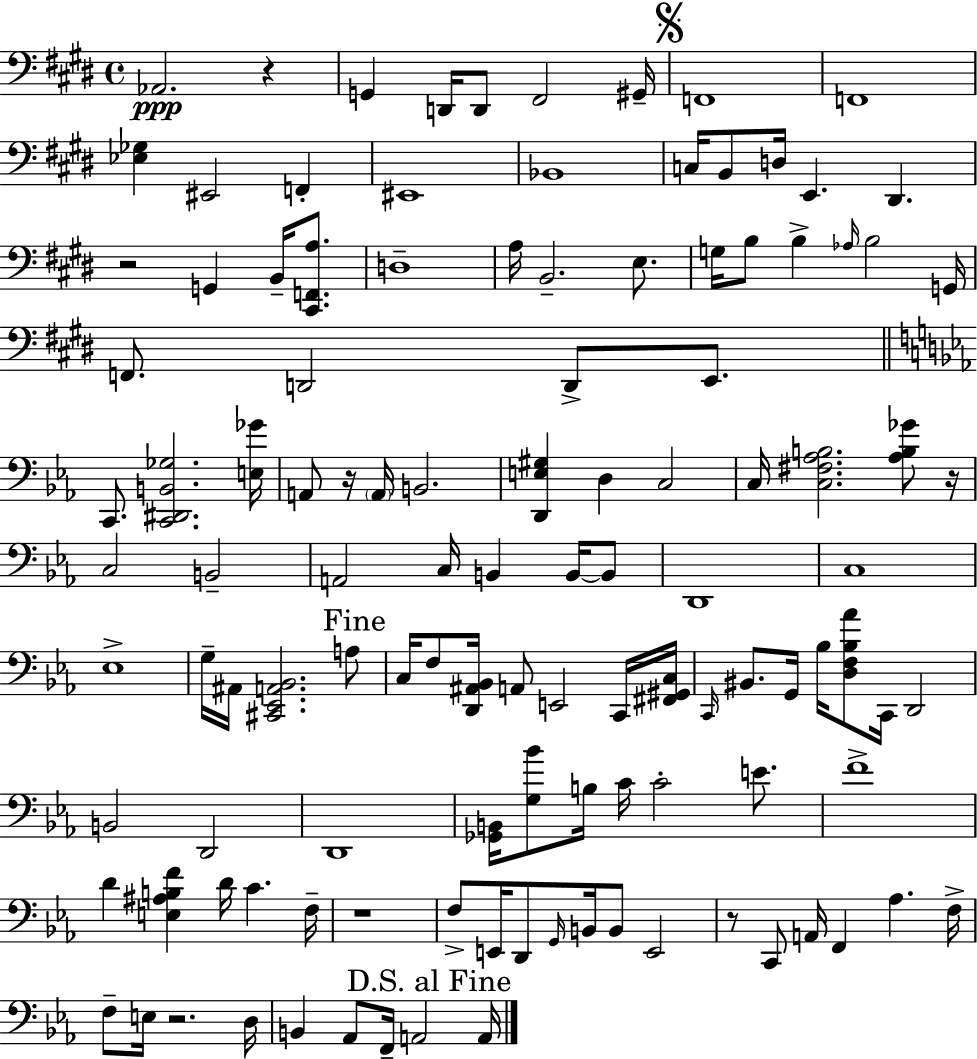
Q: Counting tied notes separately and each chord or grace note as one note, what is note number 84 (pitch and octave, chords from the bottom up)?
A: E4